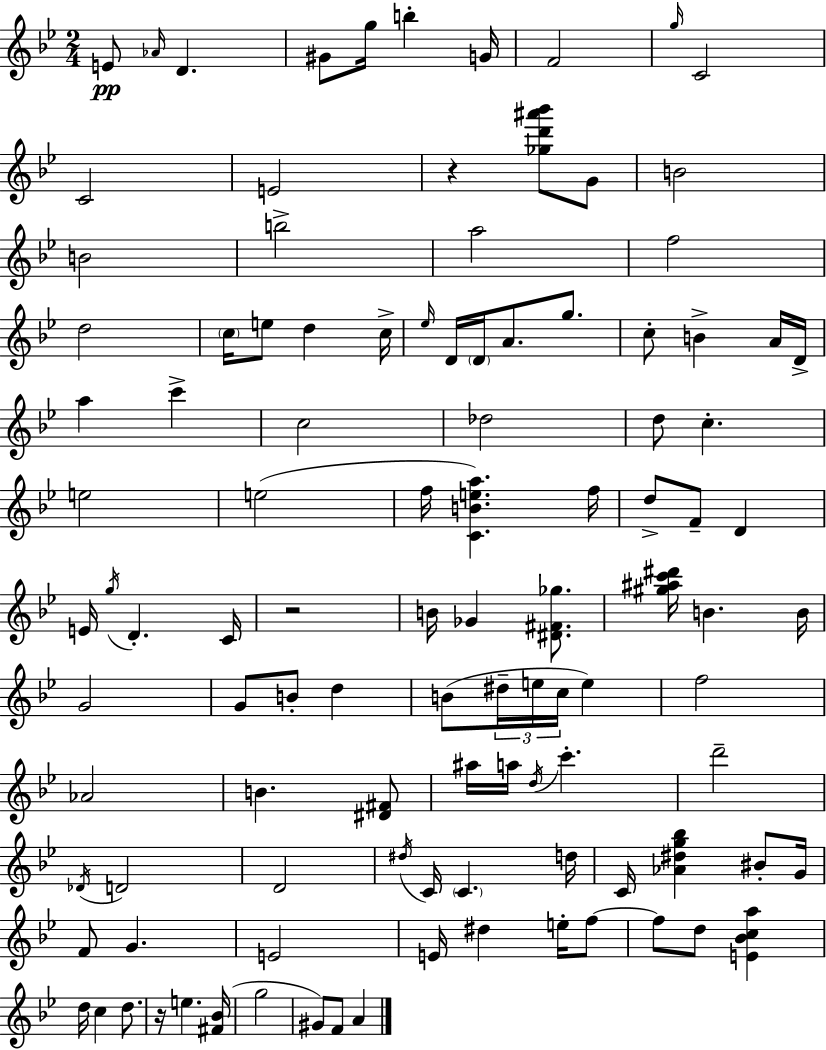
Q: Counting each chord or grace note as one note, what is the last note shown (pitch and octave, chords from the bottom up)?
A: A4